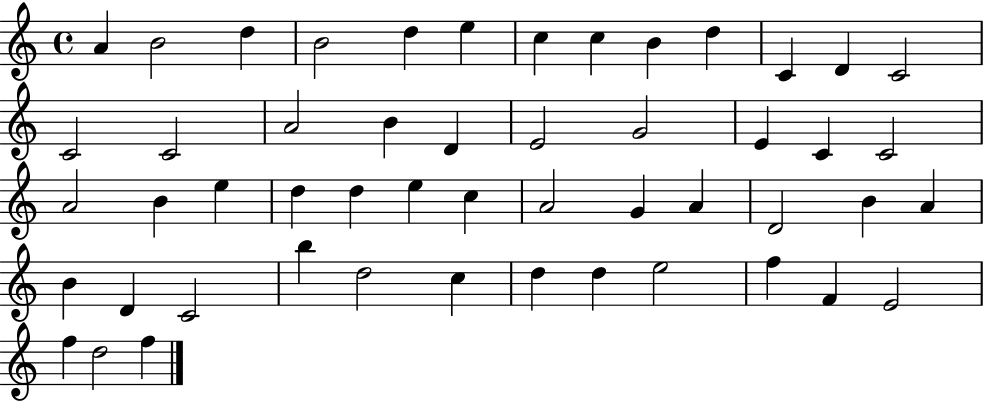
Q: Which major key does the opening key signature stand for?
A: C major